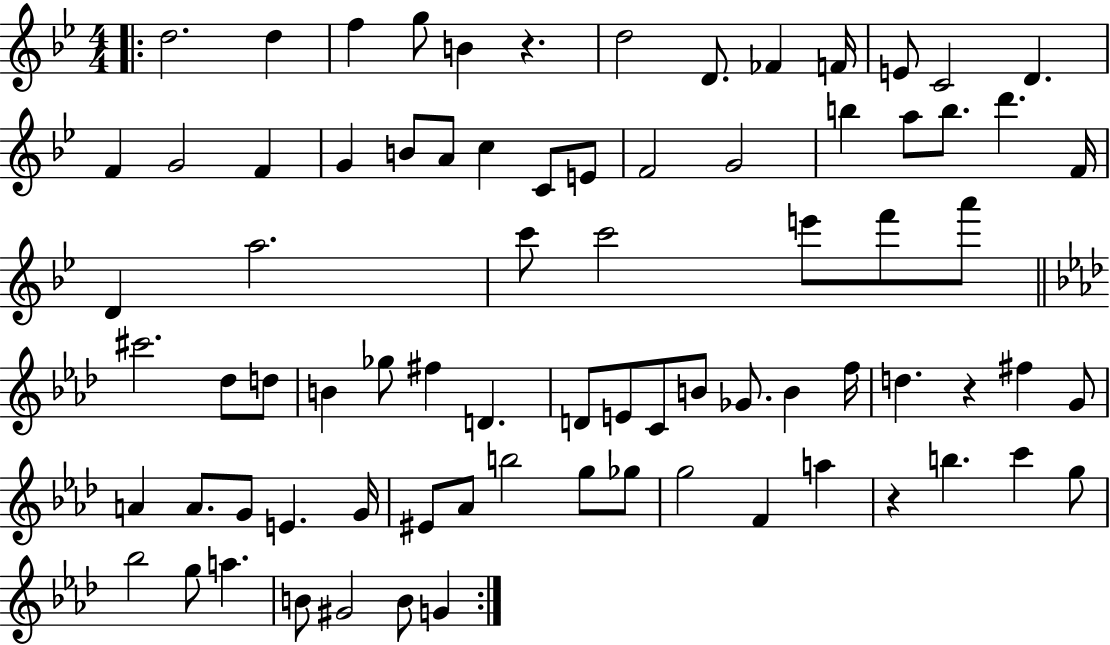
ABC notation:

X:1
T:
M:4/4
L:1/8
K:Bb
|: d6 d2 | f2 g =B2 z3 | d4 D3/2 _F2 =F/2 | =E C4 D3 |
F2 G4 F2 | G2 =B A c2 C =E | F4 G4 | =b2 a =b3/2 d'3 F/2 |
D2 a6 | c' c'4 =e' f' a' ||
K:Ab
^c'6 d =d | =B2 _g ^f2 =D3 | =D =E C =B _G3/2 =B2 f/2 | =d3 z2 ^f2 G |
=A2 =A3/2 G =E3 G/2 | ^E A =b4 g _g | g4 F2 =a2 | z2 =b3 c'2 g |
b4 g =a3 | =B ^G4 =B =G2 :|